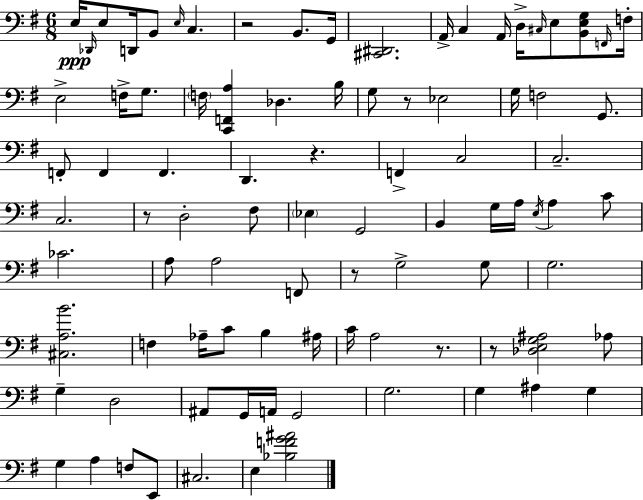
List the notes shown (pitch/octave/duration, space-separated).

E3/s {Db2/s} E3/e D2/s B2/e {E3/s} C3/q. R/h B2/e. G2/s [C#2,D#2]/h. A2/s C3/q A2/s D3/s {C#3/s} E3/e [B2,E3,G3]/e {F2/s} F3/s E3/h F3/s G3/e. F3/s [C2,F2,A3]/q Db3/q. B3/s G3/e R/e Eb3/h G3/s F3/h G2/e. F2/e F2/q F2/q. D2/q. R/q. F2/q C3/h C3/h. C3/h. R/e D3/h F#3/e Eb3/q G2/h B2/q G3/s A3/s {E3/s} A3/q C4/e Cb4/h. A3/e A3/h F2/e R/e G3/h G3/e G3/h. [C#3,A3,B4]/h. F3/q Ab3/s C4/e B3/q A#3/s C4/s A3/h R/e. R/e [Db3,E3,G3,A#3]/h Ab3/e G3/q D3/h A#2/e G2/s A2/s G2/h G3/h. G3/q A#3/q G3/q G3/q A3/q F3/e E2/e C#3/h. E3/q [Bb3,F4,G4,A#4]/h